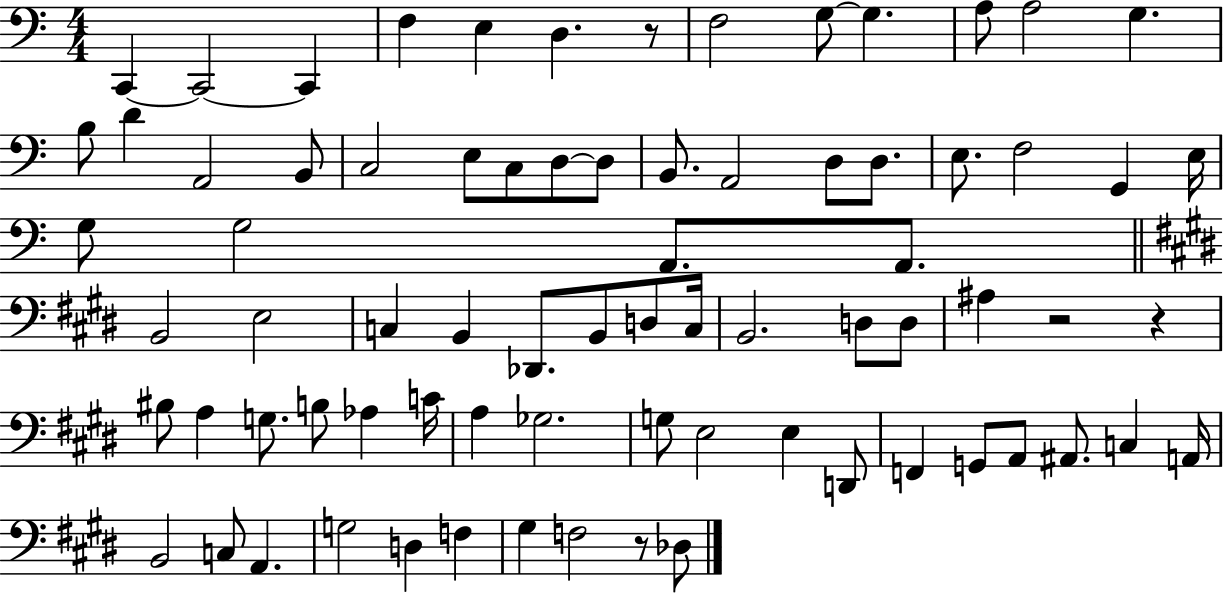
{
  \clef bass
  \numericTimeSignature
  \time 4/4
  \key c \major
  c,4~ c,2~ c,4 | f4 e4 d4. r8 | f2 g8~ g4. | a8 a2 g4. | \break b8 d'4 a,2 b,8 | c2 e8 c8 d8~ d8 | b,8. a,2 d8 d8. | e8. f2 g,4 e16 | \break g8 g2 a,8. a,8. | \bar "||" \break \key e \major b,2 e2 | c4 b,4 des,8. b,8 d8 c16 | b,2. d8 d8 | ais4 r2 r4 | \break bis8 a4 g8. b8 aes4 c'16 | a4 ges2. | g8 e2 e4 d,8 | f,4 g,8 a,8 ais,8. c4 a,16 | \break b,2 c8 a,4. | g2 d4 f4 | gis4 f2 r8 des8 | \bar "|."
}